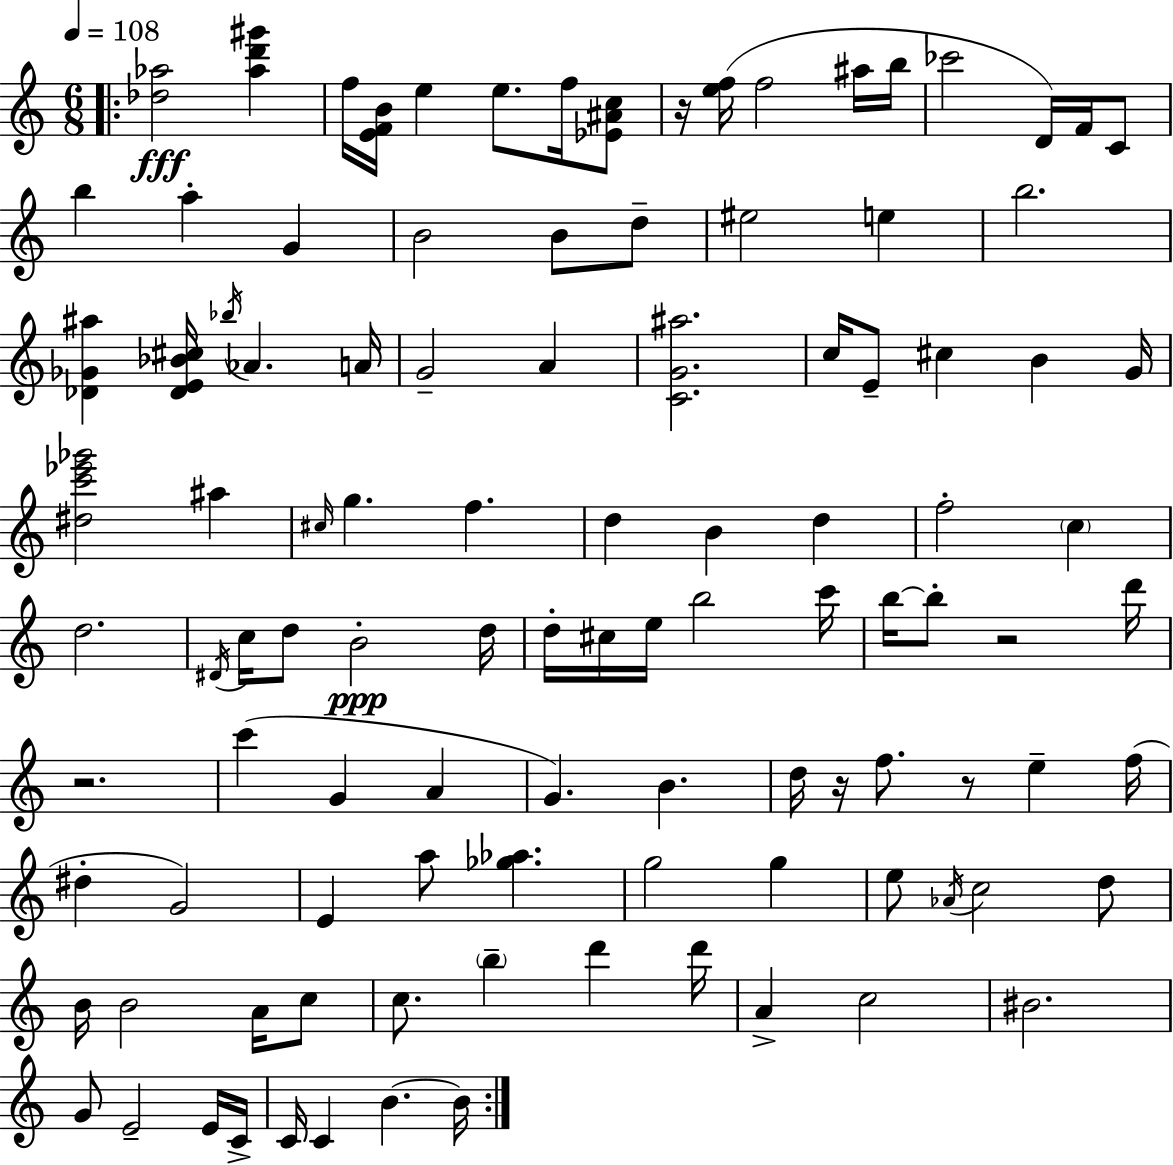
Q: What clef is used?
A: treble